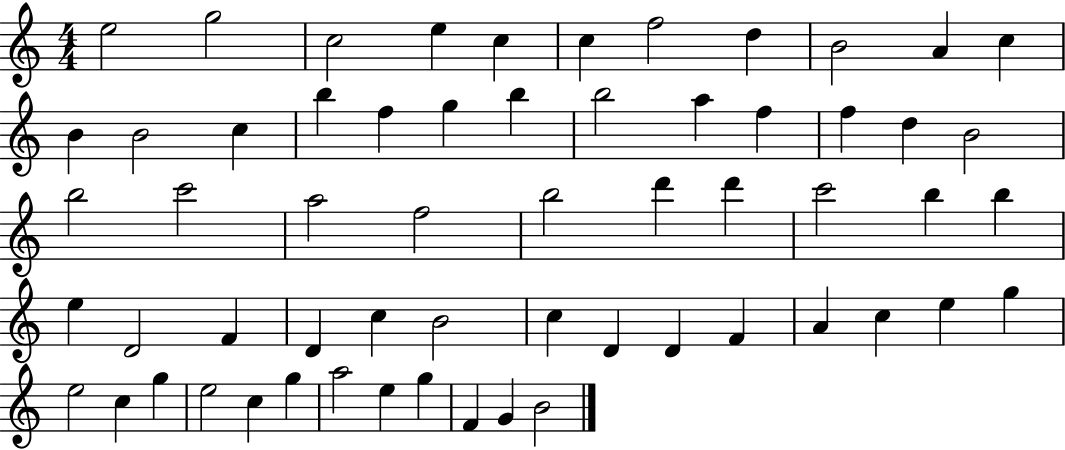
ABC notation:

X:1
T:
M:4/4
L:1/8
K:C
e4 g4 | c4 e2 c2 | c2 f4 d2 | B4 A2 c2 |
B2 B4 c2 | b2 f2 g2 b2 | b4 a2 f2 | f2 d2 B4 |
b4 c'4 | a4 f4 | b4 d'2 d'2 | c'4 b2 b2 |
e2 D4 F2 | D2 c2 B4 | c2 D2 D2 F2 | A2 c2 e2 g2 |
e4 c2 g2 | e4 c2 g2 | a4 e2 g2 | F2 G2 B4 |]